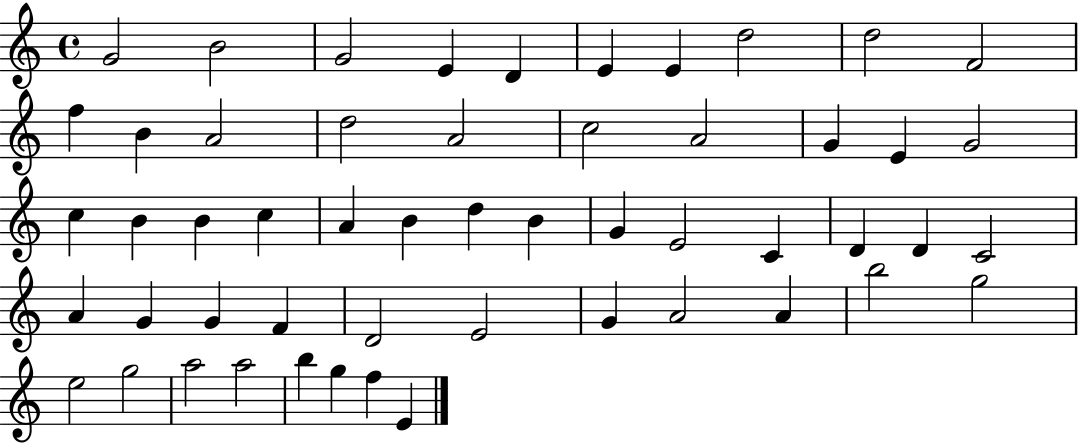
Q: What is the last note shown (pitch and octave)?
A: E4